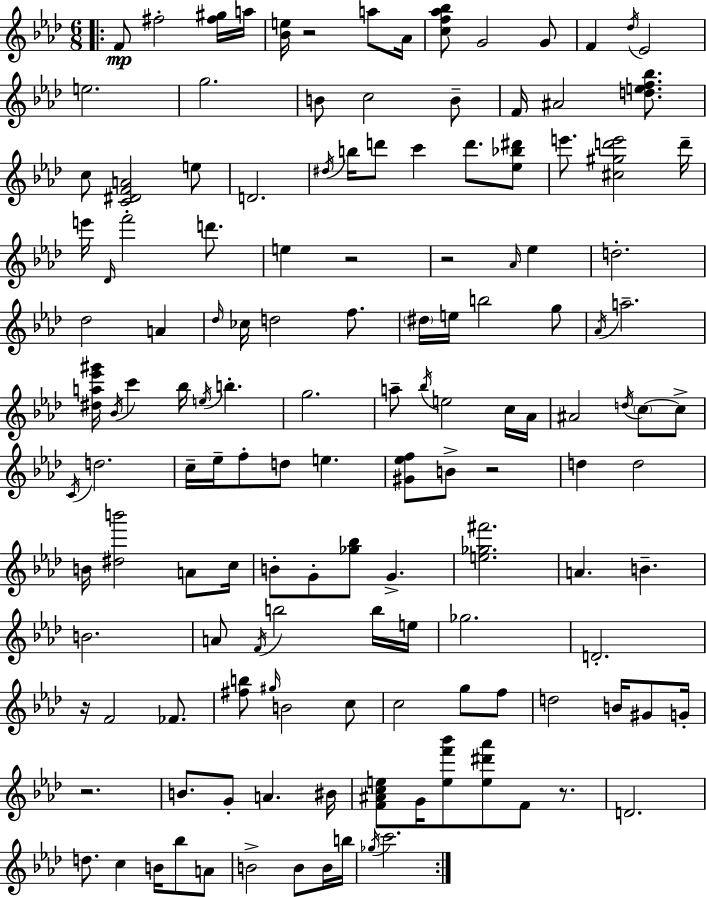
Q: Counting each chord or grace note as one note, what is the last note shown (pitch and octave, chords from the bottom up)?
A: C6